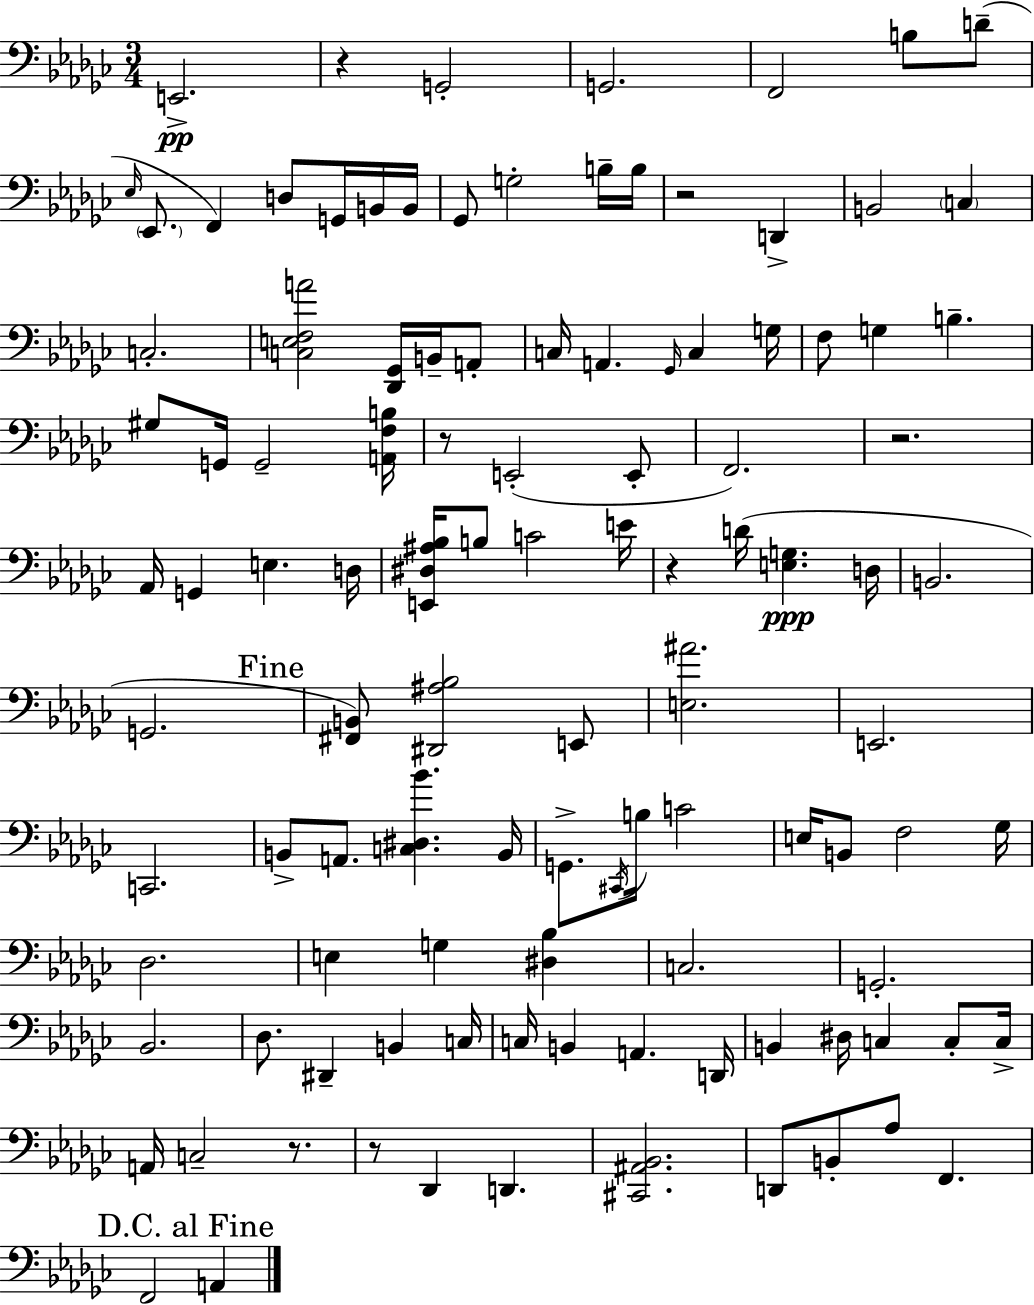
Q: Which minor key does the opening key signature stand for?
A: Eb minor